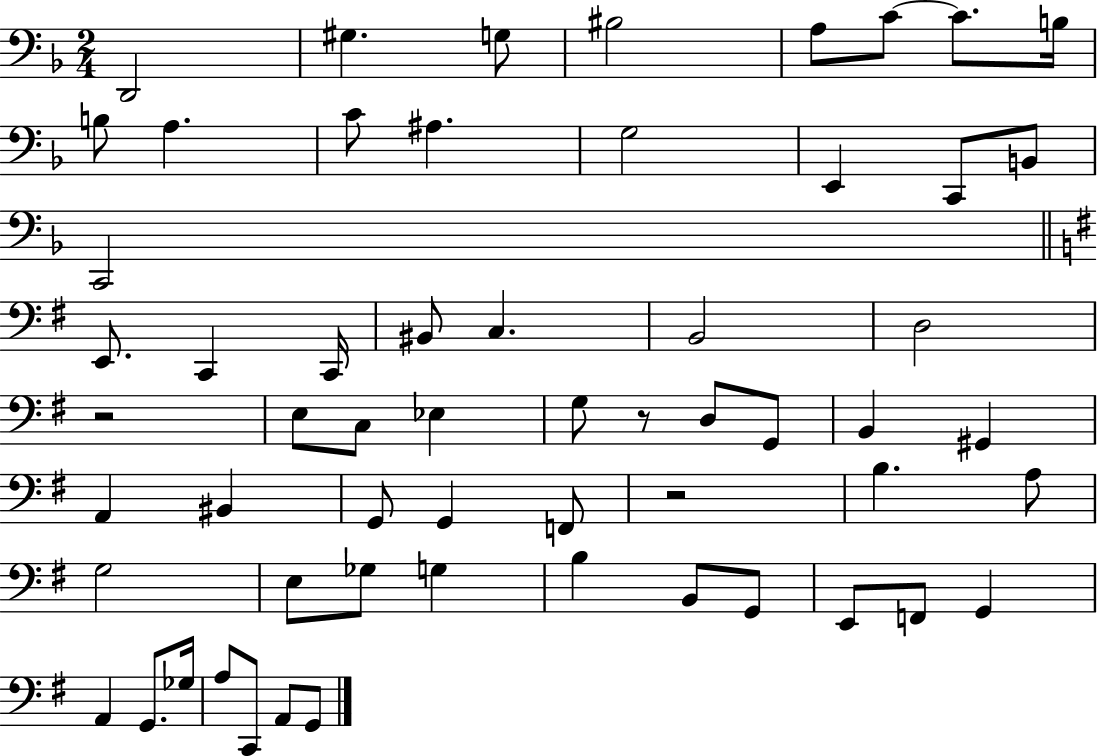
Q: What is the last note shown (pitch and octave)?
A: G2